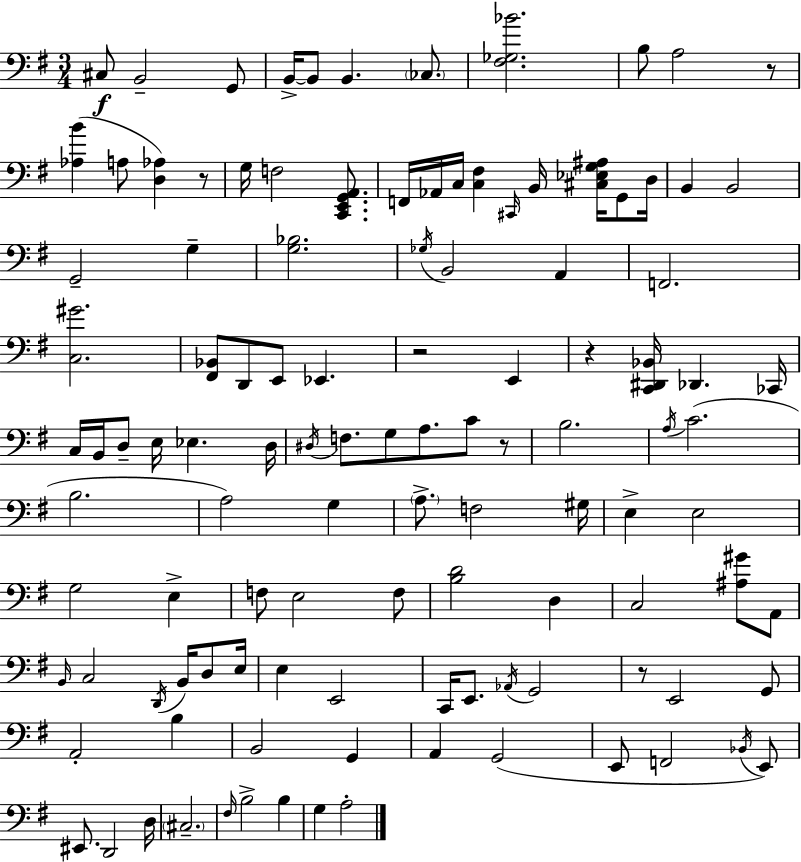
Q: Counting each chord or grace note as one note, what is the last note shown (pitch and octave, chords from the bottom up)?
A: A3